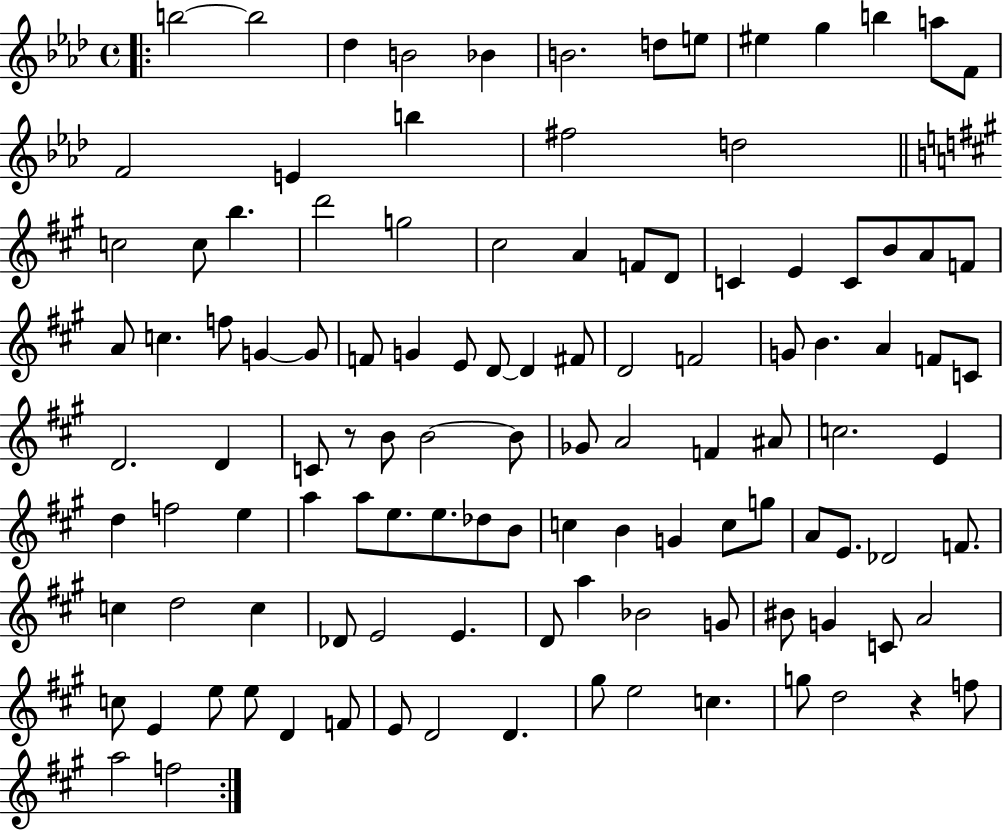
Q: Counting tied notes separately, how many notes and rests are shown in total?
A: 114